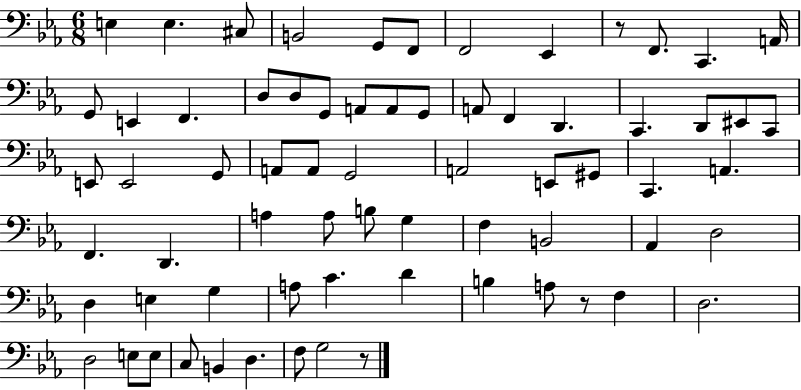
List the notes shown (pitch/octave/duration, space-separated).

E3/q E3/q. C#3/e B2/h G2/e F2/e F2/h Eb2/q R/e F2/e. C2/q. A2/s G2/e E2/q F2/q. D3/e D3/e G2/e A2/e A2/e G2/e A2/e F2/q D2/q. C2/q. D2/e E#2/e C2/e E2/e E2/h G2/e A2/e A2/e G2/h A2/h E2/e G#2/e C2/q. A2/q. F2/q. D2/q. A3/q A3/e B3/e G3/q F3/q B2/h Ab2/q D3/h D3/q E3/q G3/q A3/e C4/q. D4/q B3/q A3/e R/e F3/q D3/h. D3/h E3/e E3/e C3/e B2/q D3/q. F3/e G3/h R/e